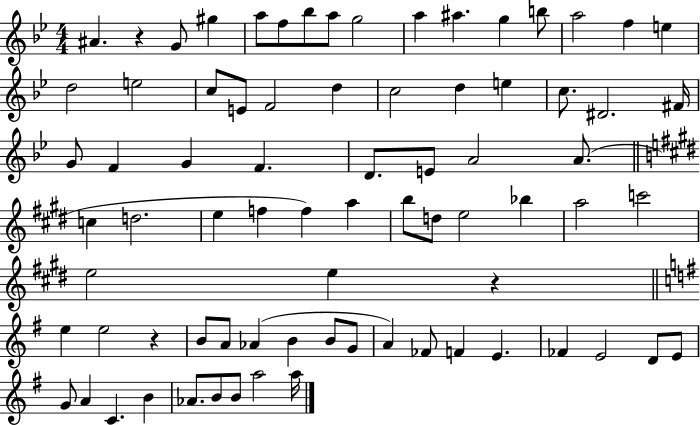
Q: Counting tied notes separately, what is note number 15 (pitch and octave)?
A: E5